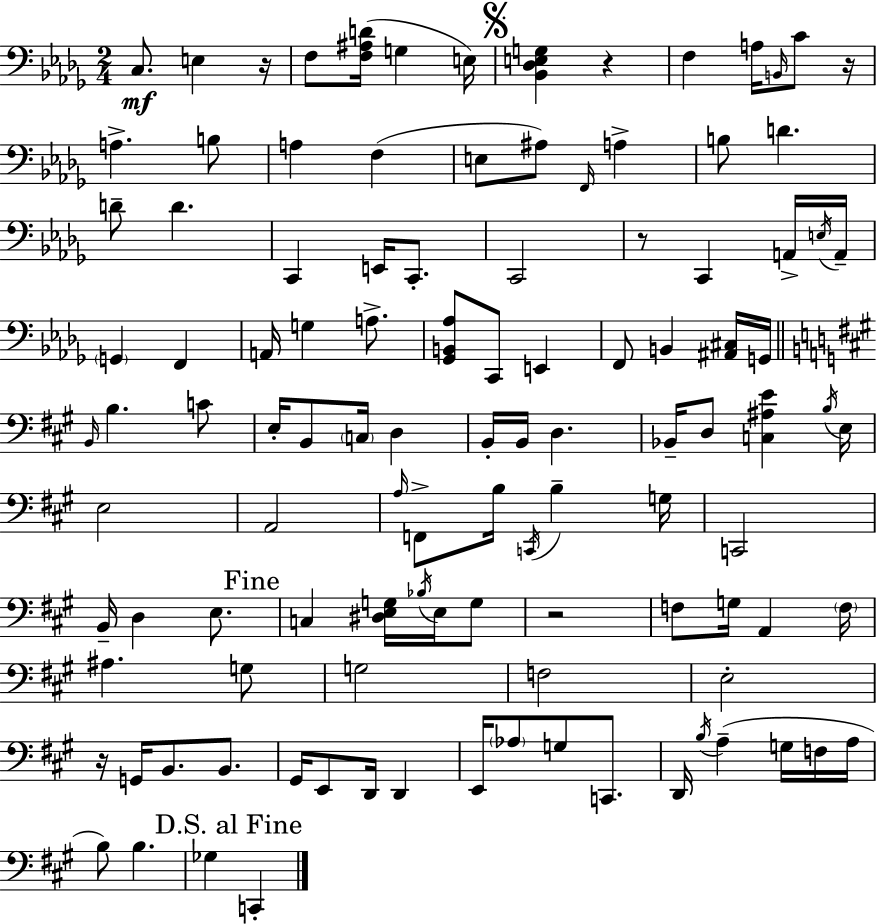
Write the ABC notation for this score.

X:1
T:
M:2/4
L:1/8
K:Bbm clef=bass
!mf!C,3/2 =E,2 z/2 | F, ([F,^A,=D]/2 =G,2 =E,/2) !segno!| [B,,D,=E,=G,]2 z2 | F,2 =A,/2 {=B,,/2} C z/2 |
!accent!=A,3 =B, | =A,2 (F,2 | =E, ^A,) {F,,/2} !accent!=A,2 | =B, =D3 |
!tenuto!=D =D3 | C,,2 =E,,/2 .C,,3/2 | C,,4 | z C,,2 !accent!=A,,/2 {/=E,/2} !tenuto!=A,,/2 |
=G,,2 F,,2 | =A,,/2 =G,2 !accent!=A,3/2 | [G,,=B,,A,] C,, =E,,2 | F,, =B,,2 [^A,,^C,]/2 =G,,/2 ||
K:A clef=bass
{B,,/2} B,3 =C | .E,/2 B,, =C,/2 D,2 | .B,,/2 B,,/2 D,3 | !tenuto!_B,,/2 D, [=C,^A,E]2 {/=B,/2} E,/2 |
E,4 | A,,4 | {A,/2} !accent!=F,, B,/2 {/=C,,/2} !tenuto!B,2 =G,/2 | =C,,4 |
!tenuto!B,,/2 D,2 E,3/2 "^Fine"| =C,2 [^D,E,=G,]/2 {/_B,/2} E,/2 =G, | z4 | =F, =G,/2 A,,2 =F,/2 |
^A,3 =G, | =G,4 | =F,4 | .E,4 |
z/2 =G,,/2 B,,3/2 B,,3/2 | G,,/2 E,, D,,/2 D,,2 | E,,/2 _A, =G, =C,,3/2 | D,,/2 {/B,/2} (!tenuto!A,2 =G,/2 =F,/2 A,/2 |
B,) B,3 | _G,2 .=C,,2 "^D.S. al Fine"|]